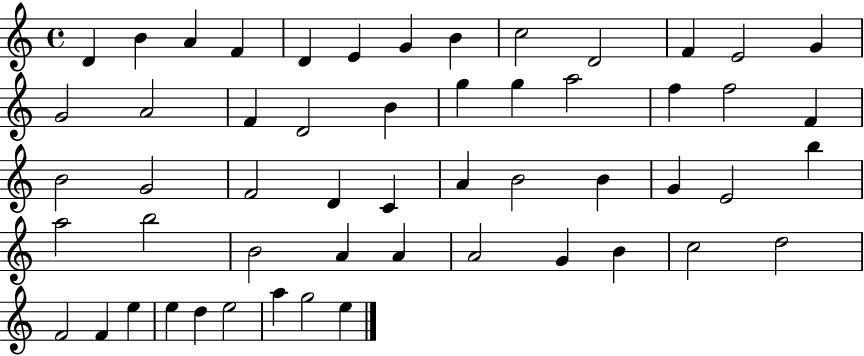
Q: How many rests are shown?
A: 0